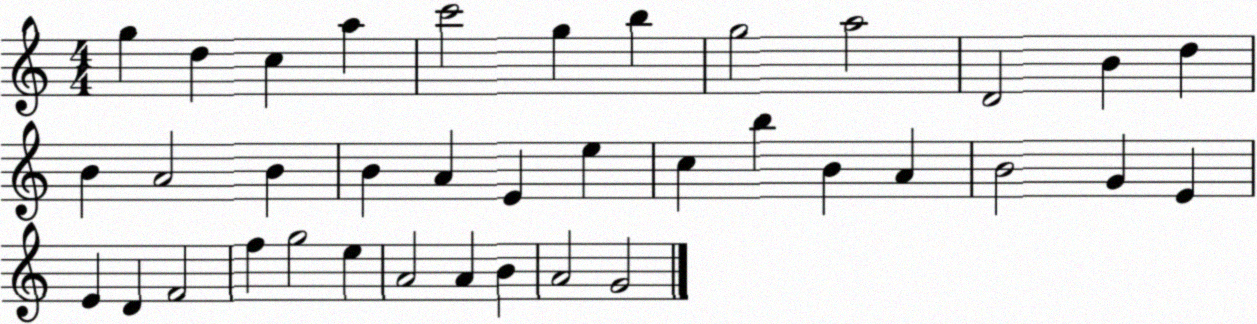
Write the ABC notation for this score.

X:1
T:
M:4/4
L:1/8
K:C
g2 d2 c2 a2 | c'4 g2 b2 | g4 a4 | D4 B2 d2 |
B2 A4 B2 | B2 A2 E2 e2 | c2 b2 B2 A2 | B4 G2 E2 |
E2 D2 F4 | f2 g4 e2 | A4 A2 B2 | A4 G4 |]